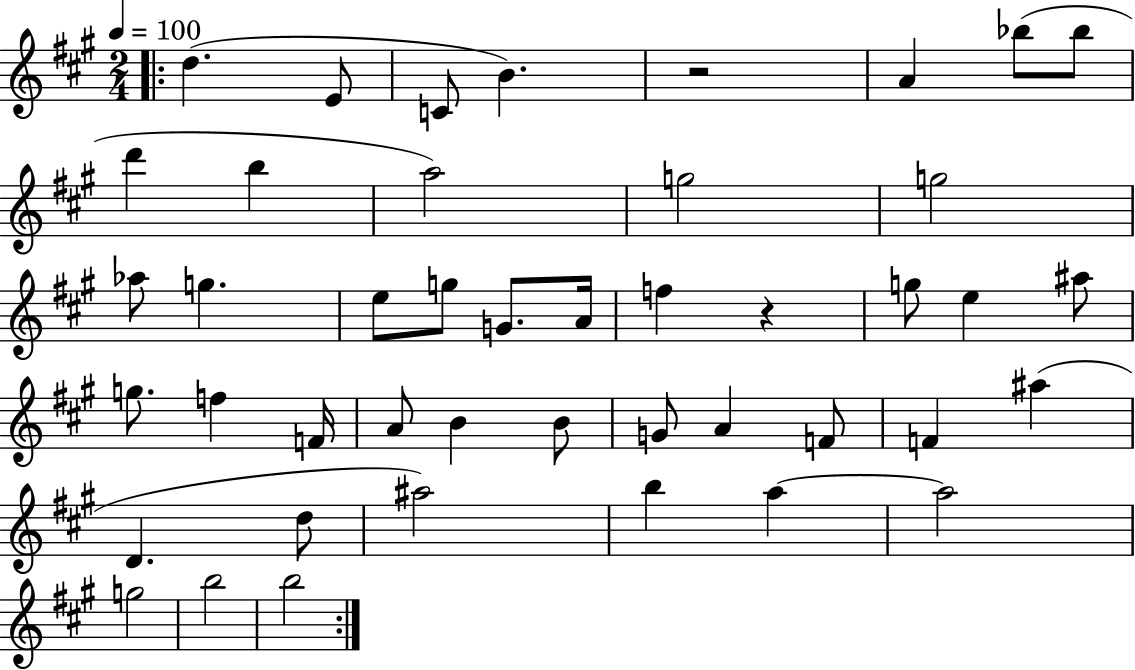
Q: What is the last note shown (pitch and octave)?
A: B5